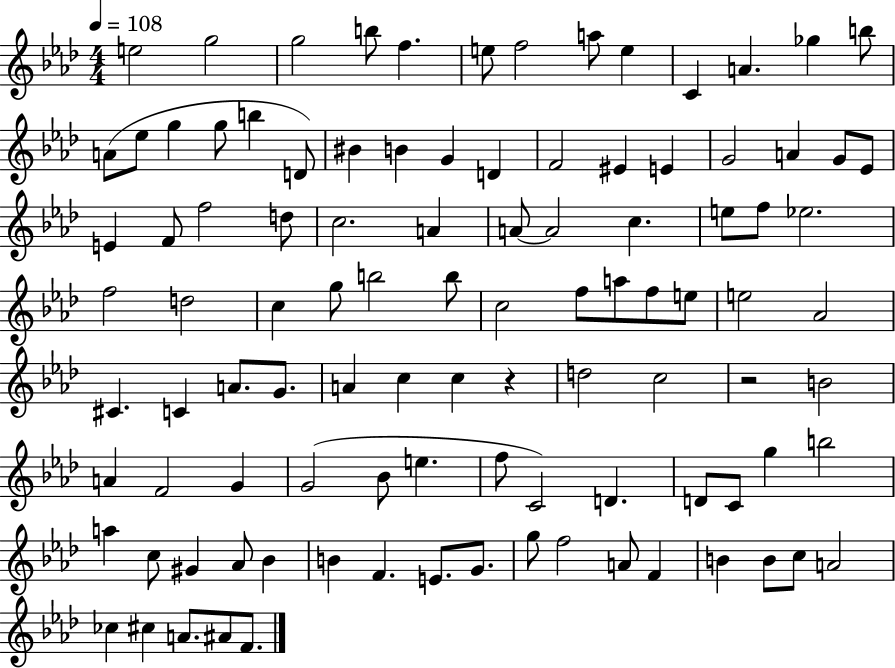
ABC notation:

X:1
T:
M:4/4
L:1/8
Q:1/4=108
K:Ab
=e4 g4 | g4 =b f3 | =e f4 =a =e2 | C2 =A3 _g2 =b |
(=A e g2 g =b2 =D) | ^B2 =B2 G2 =D2 | F4 ^E2 =E2 | G4 =A2 G E |
=E2 F f4 =d | c6 =A2 | =A- =A4 c3 | =e f _e6 |
f4 =d4 | c2 g =b4 =b | c4 f =a f =e | =e4 A4 |
^C3 =C2 =A3/2 G3/2 | =A2 c2 c2 z2 | =d4 c4 | z4 =B4 |
=A2 F4 G2 | (G4 B =e3 | f C4) =D3 | =D C g2 =b4 |
=a2 c ^G2 _A B2 | =B2 F3 =E3/2 G3/2 | g f4 =A F2 | =B2 =B c =A4 |
_c2 ^c2 =A3/2 ^A F3/2 |]